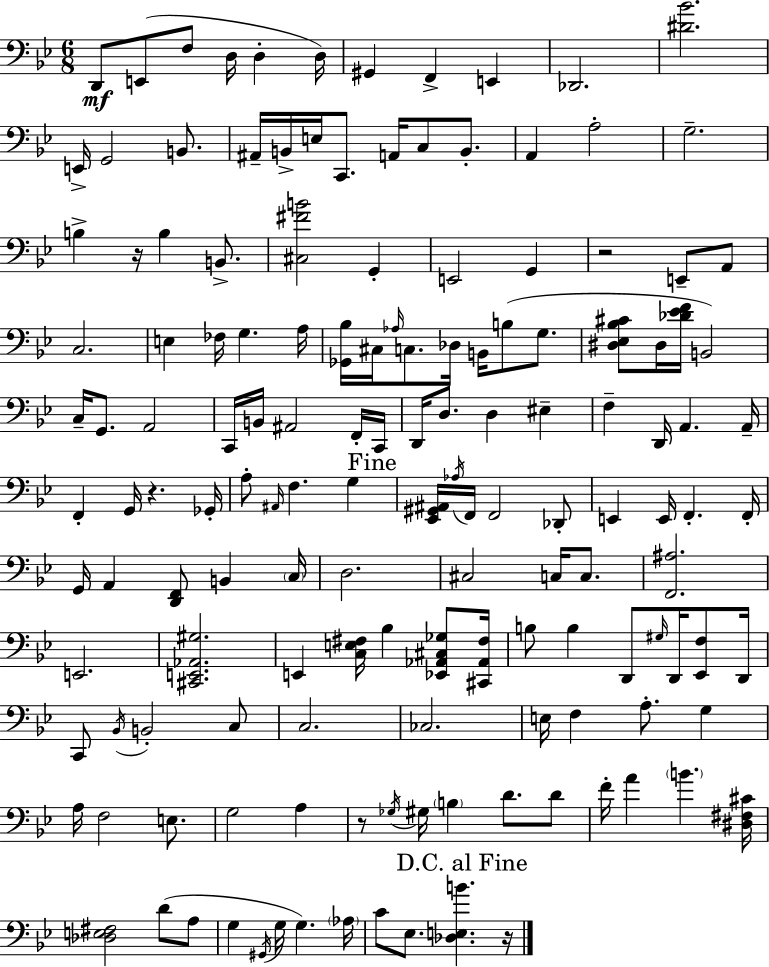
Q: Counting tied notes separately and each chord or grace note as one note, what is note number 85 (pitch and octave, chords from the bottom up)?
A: [D2,F2]